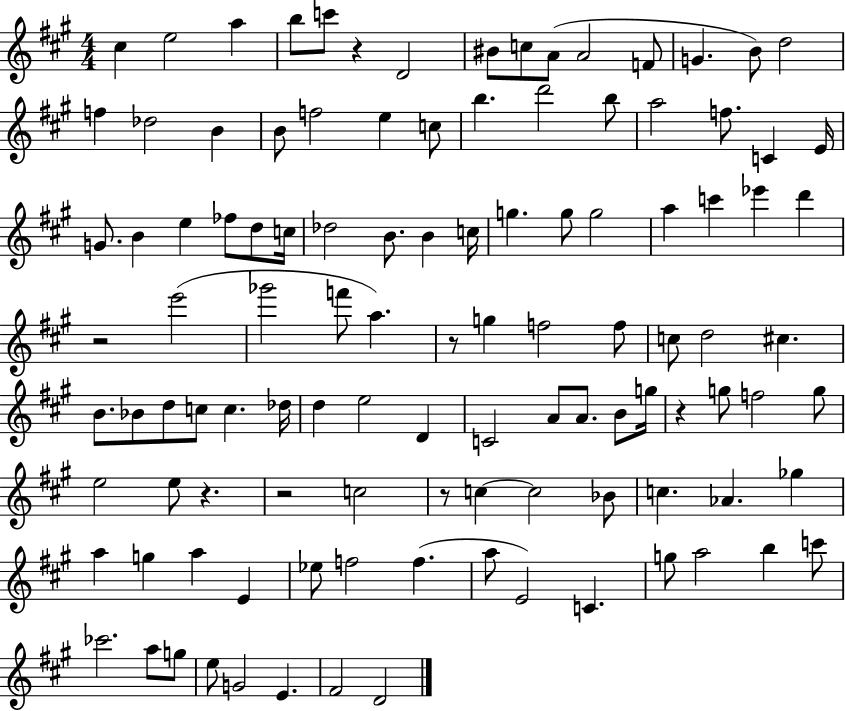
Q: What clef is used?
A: treble